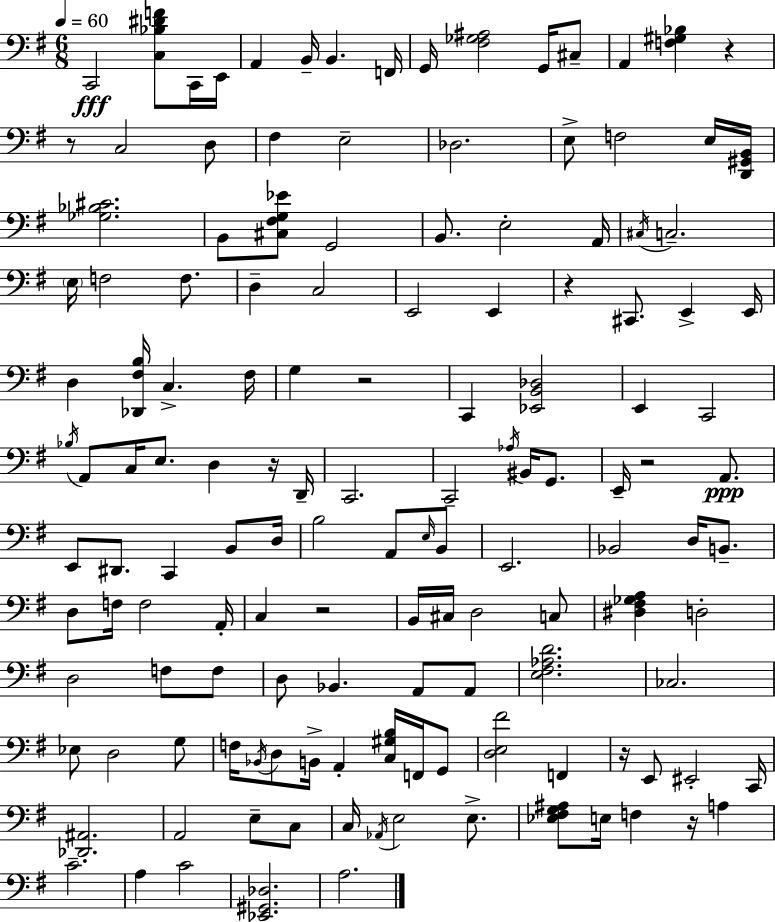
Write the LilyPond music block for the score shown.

{
  \clef bass
  \numericTimeSignature
  \time 6/8
  \key g \major
  \tempo 4 = 60
  c,2\fff <c bes dis' f'>8 c,16 e,16 | a,4 b,16-- b,4. f,16 | g,16 <fis ges ais>2 g,16 cis8-- | a,4 <f gis bes>4 r4 | \break r8 c2 d8 | fis4 e2-- | des2. | e8-> f2 e16 <d, gis, b,>16 | \break <ges bes cis'>2. | b,8 <cis fis g ees'>8 g,2 | b,8. e2-. a,16 | \acciaccatura { cis16 } c2.-- | \break \parenthesize e16 f2 f8. | d4-- c2 | e,2 e,4 | r4 cis,8. e,4-> e,16 | \break d4 <des, fis b>16 c4.-> fis16 | g4 r2 | c,4 <ees, b, des>2 | e,4 c,2 | \break \acciaccatura { bes16 } a,8 c16 e8. d4 r16 d,16-- | c,2. | c,2-- \acciaccatura { aes16 } bis,16 g,8. | e,16-- r2 a,8.\ppp | \break e,8 dis,8. c,4 b,8 d16 | b2 a,8 \grace { e16 } b,8 | e,2. | bes,2 d16 b,8.-- | \break d8 f16 f2 a,16-. | c4 r2 | b,16 cis16 d2 c8 | <dis fis ges a>4 d2-. | \break d2 f8 f8 | d8 bes,4. a,8 a,8 | <e fis aes d'>2. | ces2. | \break ees8 d2 g8 | f16 \acciaccatura { bes,16 } d8 b,16-> a,4-. <c gis b>16 f,16 g,8 | <d e fis'>2 f,4 | r16 e,8 eis,2-. c,16 | \break <des, ais,>2. | a,2 e8-- c8 | c16 \acciaccatura { aes,16 } e2 e8.-> | <ees fis g ais>8 e16 f4 r16 a4 | \break c'2.-- | a4 c'2 | <ees, gis, des>2. | a2. | \break \bar "|."
}